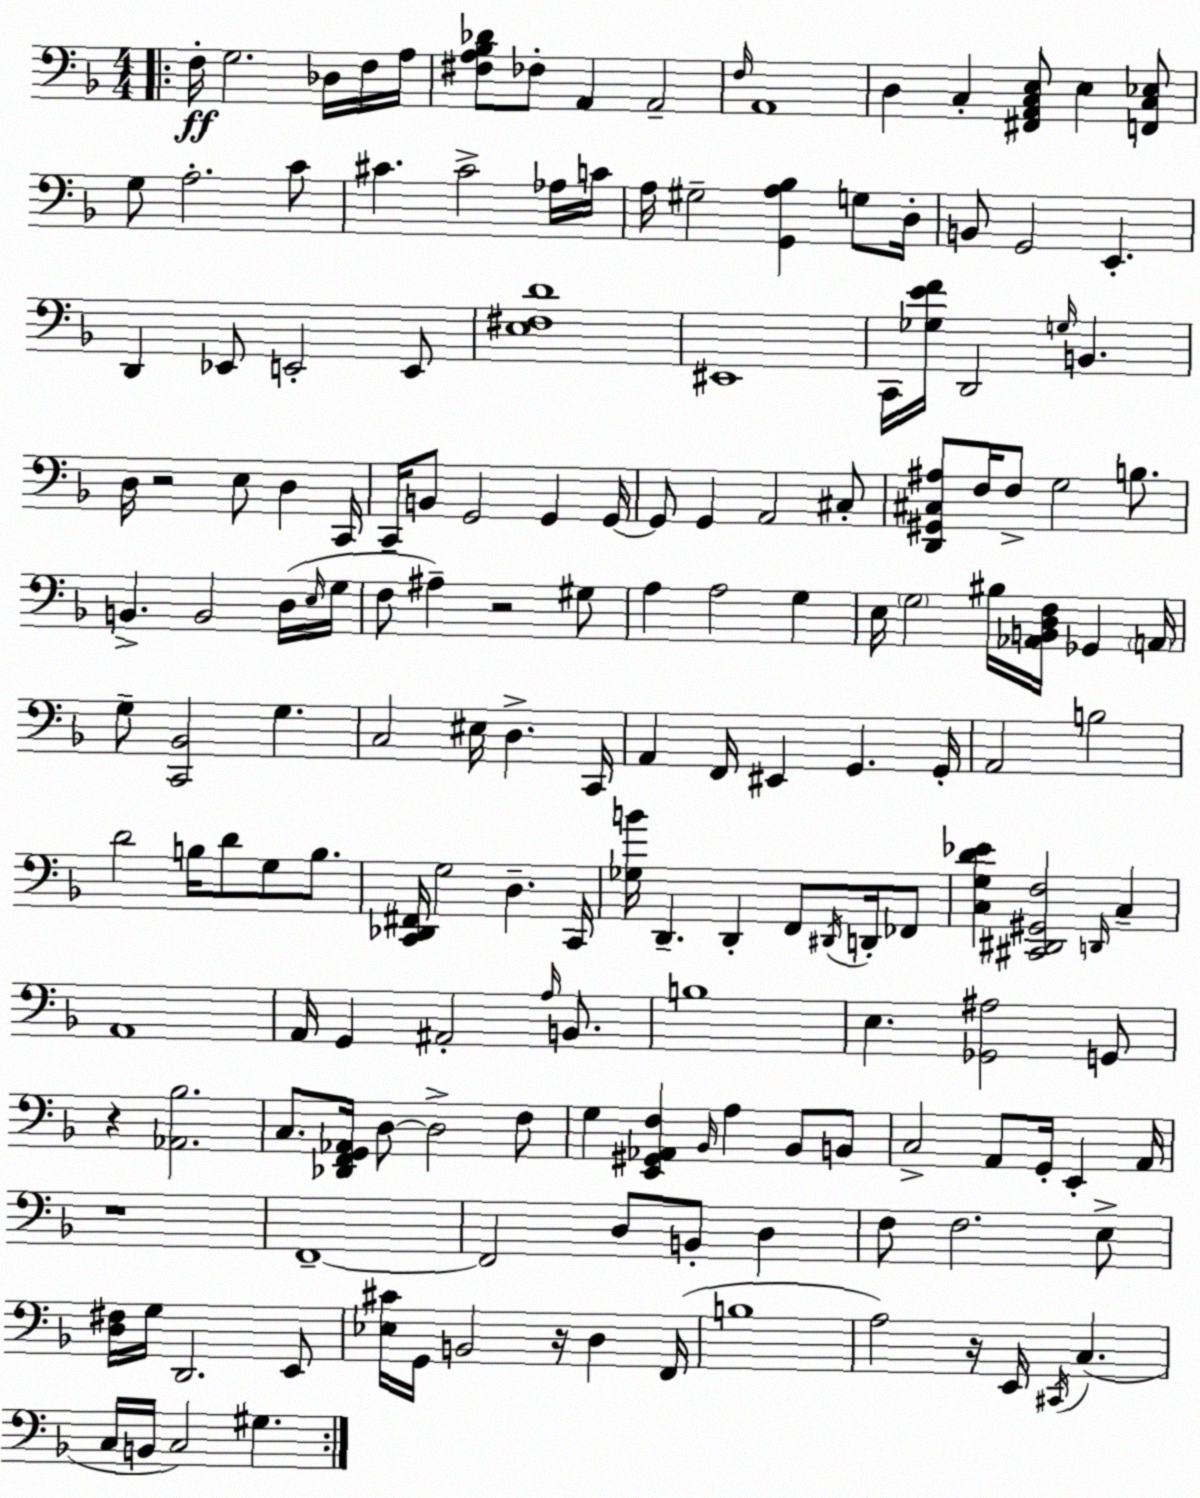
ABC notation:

X:1
T:
M:4/4
L:1/8
K:F clef=bass
|: !ff!.F,/2 G,6 _D,/2 F,/2 A,/2 | [^F,A,B,_D] ._F, A,,2 !tenuto!A,,4 | {F,/2} A,,8 | D,2 .C,2 [^F,,A,,C,E,] E,2 [=F,,C,_E,] |
G, .A,6 C | ^C3 !accent!^C4 _A,/2 =C/2 | A,/2 !tenuto!^G,4 [=G,,A,B,]2 =G, .D,/2 | =B,, G,,4 .E,,3 |
D,,2 _E,, .=E,,4 =E,, | [E,^F,D]8 | ^E,,8 | C,,/2 [_G,EF]/2 D,,4 {=G,/2} =B,,3 |
D,/2 z4 E, D,2 C,,/2 | !tenuto!C,,/2 =B,, G,,4 G,,2 G,,/2- | G,, G,,2 A,,4 .^C, | [D,,^G,,^C,^A,] F,/2 !accent!F, =G,4 =B,3/2 |
!accent!=B,,3 =B,,4 (D,/2 {E,/2} G,/2 | F, !tenuto!^A,2) z4 ^G, | A,2 A,4 G,2 | E,/2 G,4 ^B,/2 [_A,,=B,,D,F,]/2 _G,,2 =A,,/2 |
!tenuto!G, [C,,B,,]4 G,3 | C,4 ^E,/2 !accent!D,3 C,,/2 | A,,2 F,,/2 ^E,,2 G,,3 .G,,/2 | A,,4 =B,4 |
D4 =B,/2 D G, =B,3/2 | [C,,_D,,^F,,]/2 G,4 !tenuto!=D,3 C,,/2 | [_G,=B]/2 !tenuto!D,,3 .D,,2 F,, {/^D,,/2} .=D,,/2 _F,, | [C,G,D_E]2 [^C,,^D,,^G,,F,]4 {=D,,/2} !tenuto!=C,2 |
A,,8 | A,,/2 G,,2 .^A,,4 {=A,/2} =B,,3/2 | =B,8 | E,3 [_G,,^A,]4 =G,, |
z2 [_A,,B,]6 | C,3/2 [_D,,F,,G,,_A,,]/2 =D,- !accent!=D,4 F, | G,2 [E,,^G,,_A,,F,]2 {B,,/2} =A,2 B,, =B,, | !accent!C,4 A,, .G,,/2 .E,,2 A,,/2 |
z8 | !tenuto!F,,8- | F,,4 D, .=B,, D,2 | F, F,6 !accent!E, |
[D,^F,]/2 G,/2 D,,6 E,, | [_E,^C]/2 G,,/2 =B,,4 z/2 D,2 (F,,/2 | =B,8 | A,4) z/2 E,,/2 {/^C,,/2} (=C,3 |
C,/2 =B,,/2 C,4) ^G,3 :|